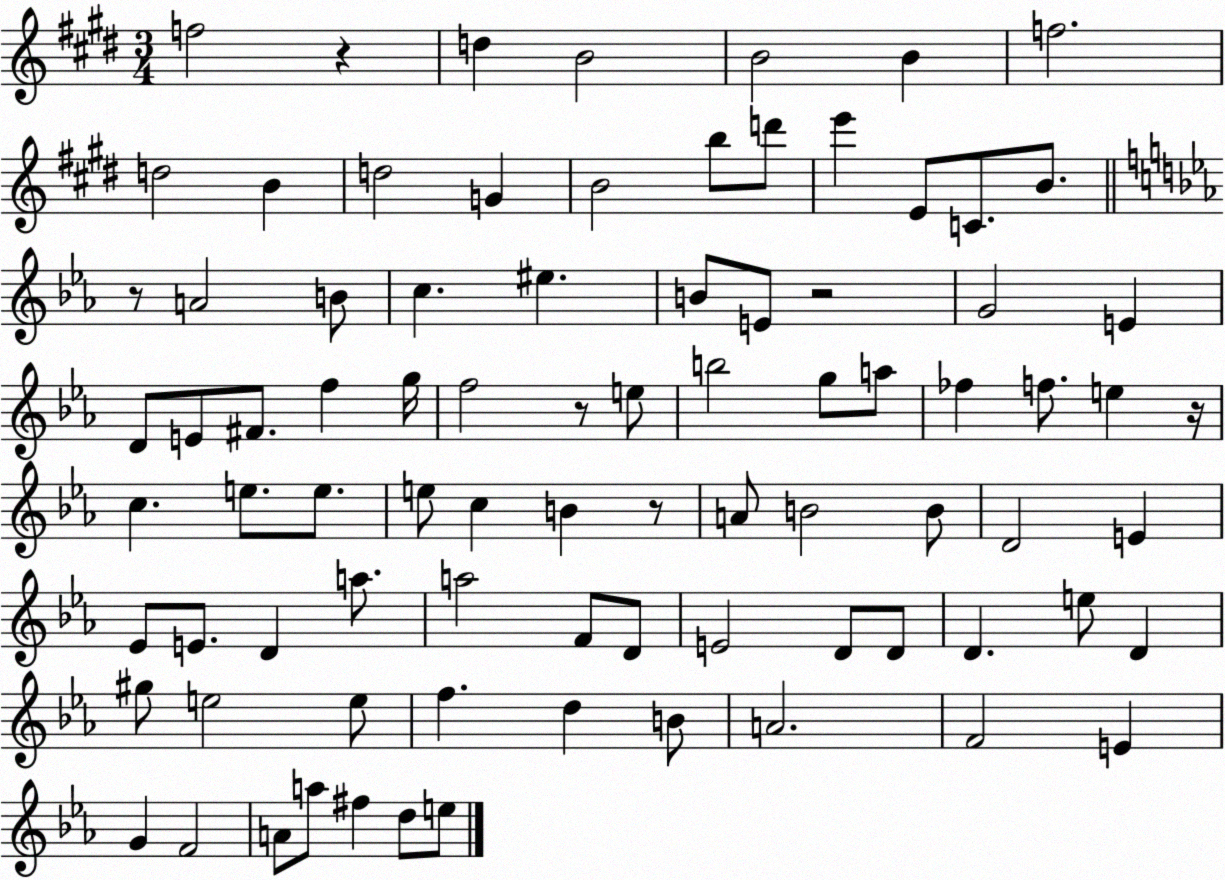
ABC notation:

X:1
T:
M:3/4
L:1/8
K:E
=f4 z2 | =d2 B4 | B4 B2 | =f6 |
=d4 B2 | =d4 =G2 | B4 b =d' | e'2 E =C3/2 B3/2 ||
K:Eb
z =A4 =B | c3 ^e3 | =B =E z4 | G4 =E2 |
D =E ^F3/2 =f2 g/2 | f4 z =e | =b4 g =a | _f2 =f3/2 =e2 z/2 |
c3 =e3/2 =e3/2 | =e c2 =B2 z | =A =B4 =B | D4 =E2 |
E =E3/2 D2 =a3/2 | =a4 F D | =E4 D D | D3 =e D2 |
^g =e4 =e | f3 d2 =B | =A6 | F4 =E2 |
G2 F4 | =A =a ^f2 d =e |]